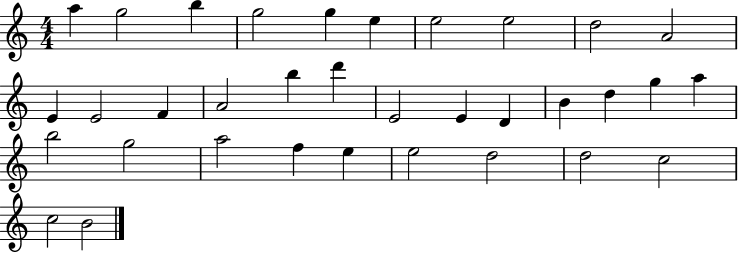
X:1
T:
M:4/4
L:1/8
K:C
a2 g4 b2 | g4 g2 e2 | e4 e4 | d4 A4 |
E2 E4 F2 | A4 b2 d'2 | E4 E2 D2 | B2 d2 g2 a2 |
b4 g4 | a4 f2 e2 | e4 d4 | d4 c4 |
c4 B4 |]